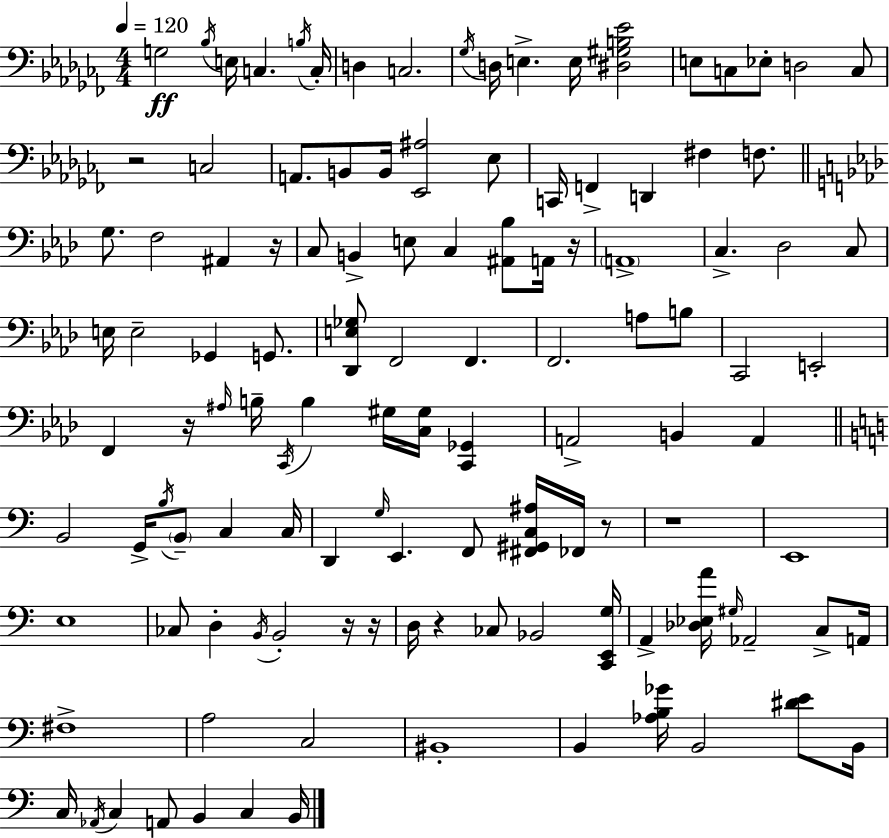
G3/h {Bb3/s} E3/s C3/q. {B3/s} C3/s D3/q C3/h. {Gb3/s} D3/s E3/q. E3/s [D#3,G#3,B3,Eb4]/h E3/e C3/e Eb3/e D3/h C3/e R/h C3/h A2/e. B2/e B2/s [Eb2,A#3]/h Eb3/e C2/s F2/q D2/q F#3/q F3/e. G3/e. F3/h A#2/q R/s C3/e B2/q E3/e C3/q [A#2,Bb3]/e A2/s R/s A2/w C3/q. Db3/h C3/e E3/s E3/h Gb2/q G2/e. [Db2,E3,Gb3]/e F2/h F2/q. F2/h. A3/e B3/e C2/h E2/h F2/q R/s {A#3/s} B3/s {C2/s} B3/q G#3/s [C3,G#3]/s [C2,Gb2]/q A2/h B2/q A2/q B2/h G2/s {B3/s} B2/e C3/q C3/s D2/q {G3/s} E2/q. F2/e [F#2,G#2,C3,A#3]/s Fb2/s R/e R/w E2/w E3/w Cb3/e D3/q {B2/s} B2/h R/s R/s D3/s R/q Cb3/e Bb2/h [C2,E2,G3]/s A2/q [Db3,Eb3,A4]/s {G#3/s} Ab2/h C3/e A2/s F#3/w A3/h C3/h B#2/w B2/q [Ab3,B3,Gb4]/s B2/h [D#4,E4]/e B2/s C3/s {Ab2/s} C3/q A2/e B2/q C3/q B2/s